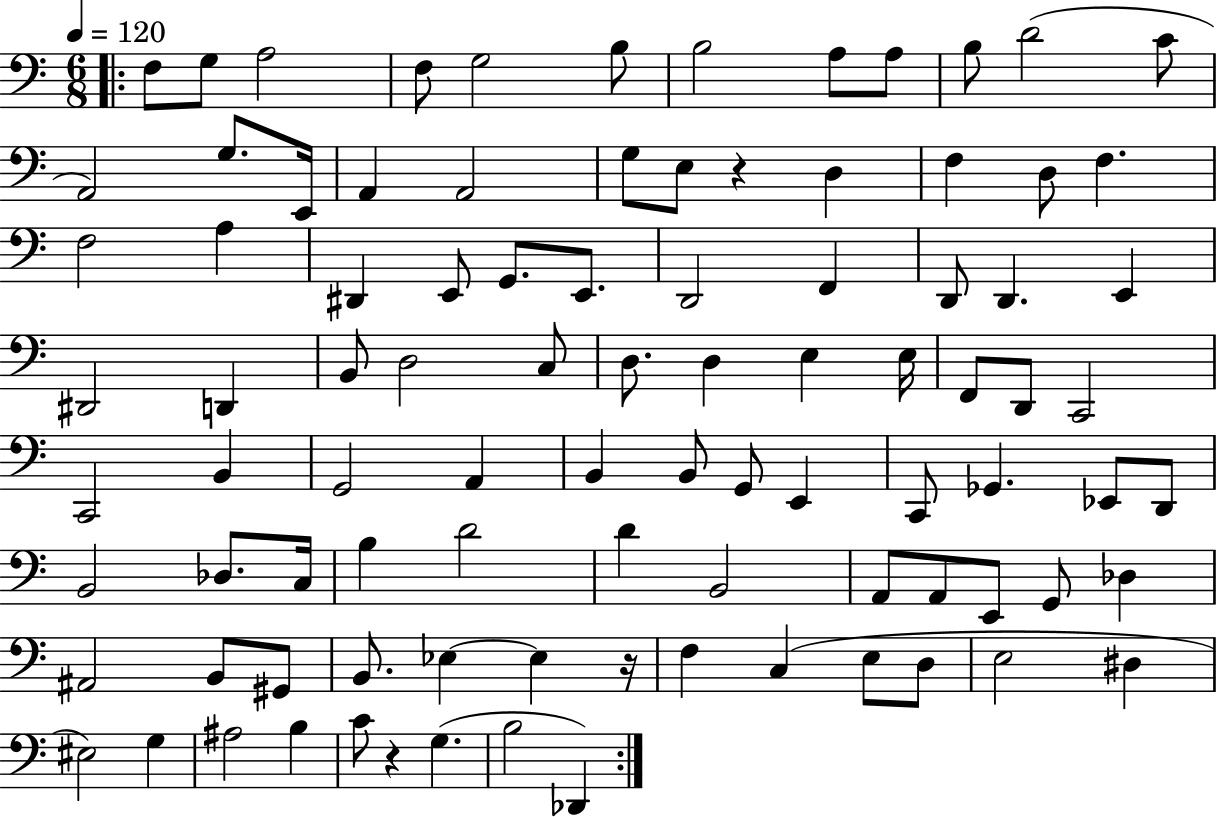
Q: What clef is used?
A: bass